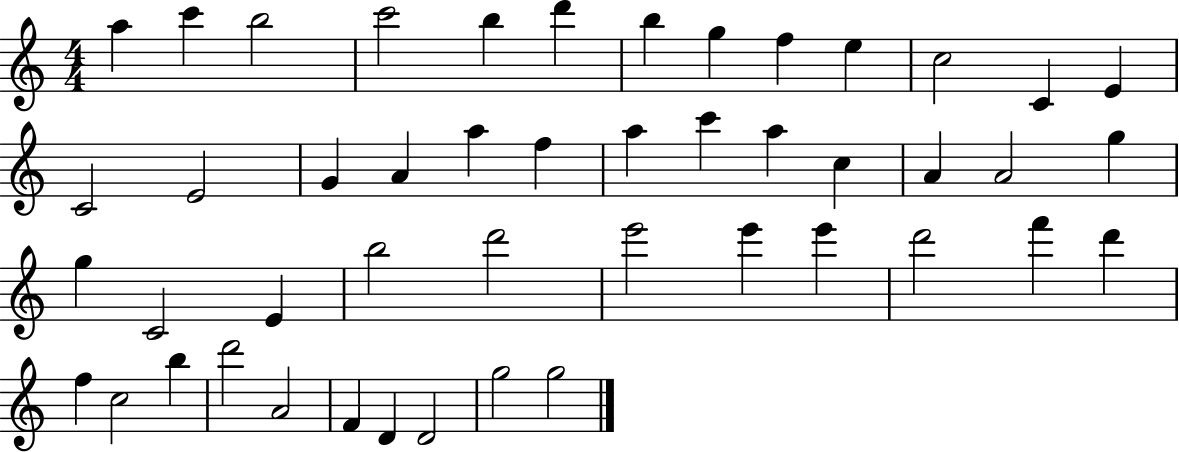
{
  \clef treble
  \numericTimeSignature
  \time 4/4
  \key c \major
  a''4 c'''4 b''2 | c'''2 b''4 d'''4 | b''4 g''4 f''4 e''4 | c''2 c'4 e'4 | \break c'2 e'2 | g'4 a'4 a''4 f''4 | a''4 c'''4 a''4 c''4 | a'4 a'2 g''4 | \break g''4 c'2 e'4 | b''2 d'''2 | e'''2 e'''4 e'''4 | d'''2 f'''4 d'''4 | \break f''4 c''2 b''4 | d'''2 a'2 | f'4 d'4 d'2 | g''2 g''2 | \break \bar "|."
}